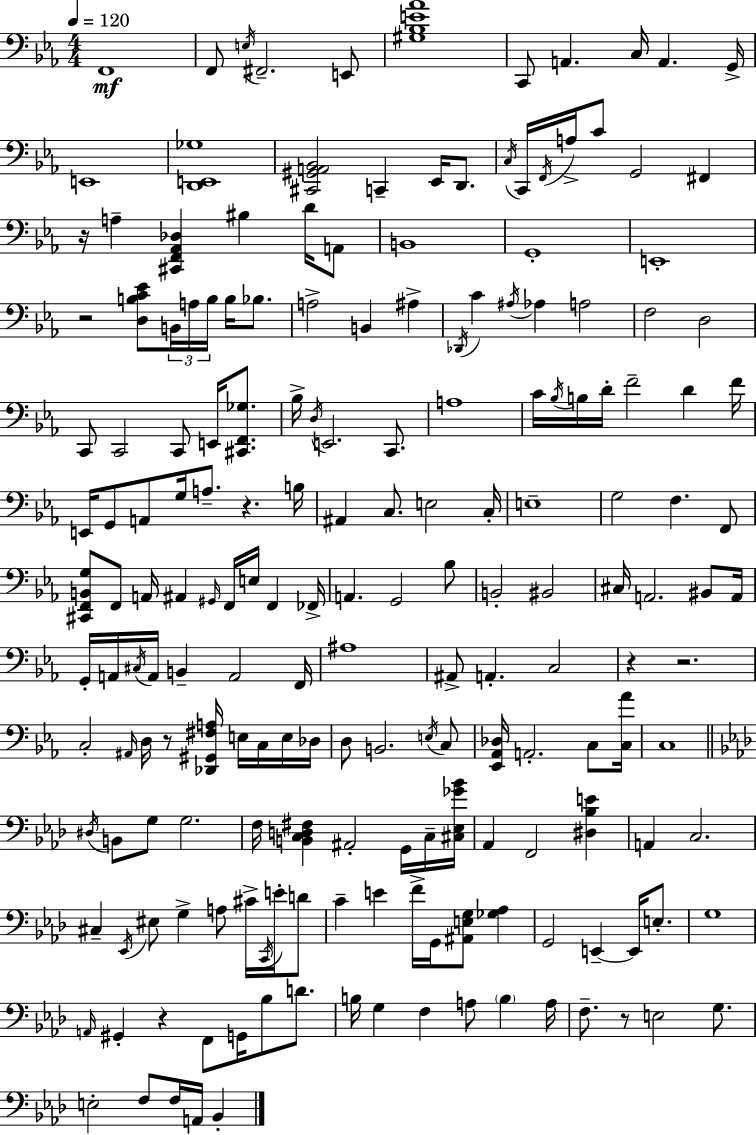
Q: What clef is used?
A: bass